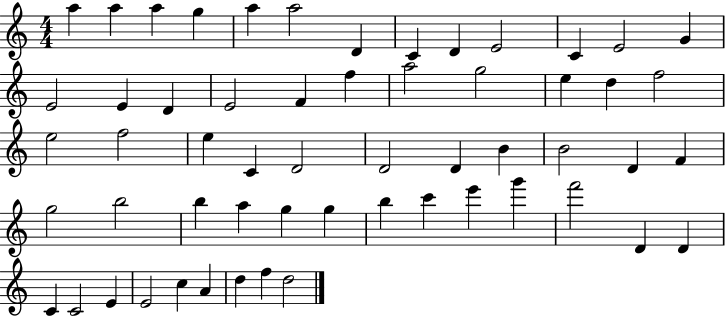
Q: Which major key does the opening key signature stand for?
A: C major